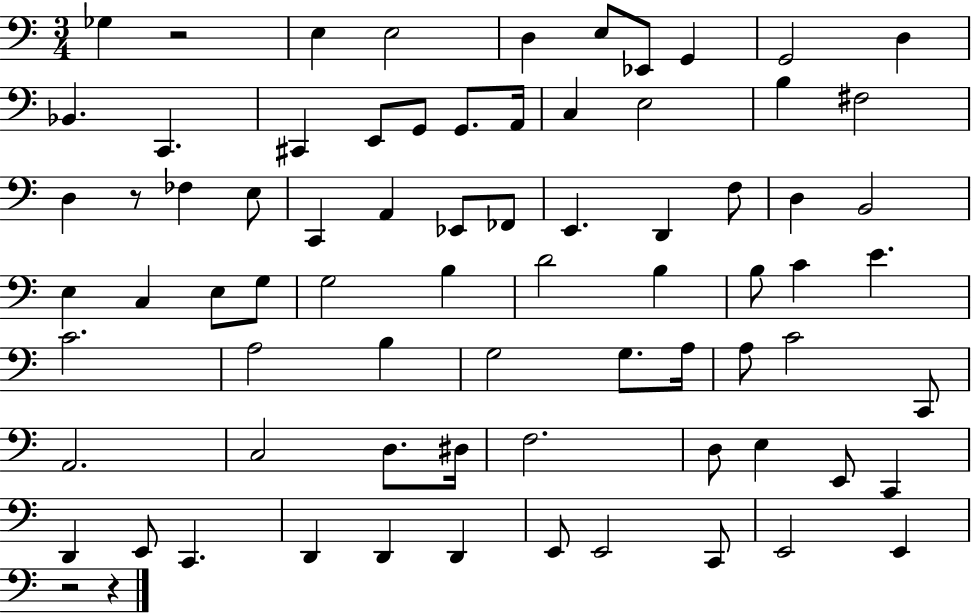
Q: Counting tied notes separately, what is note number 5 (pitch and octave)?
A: E3